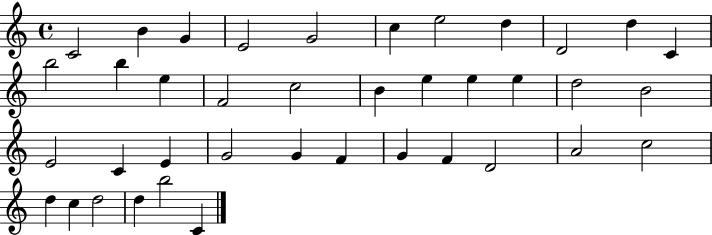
X:1
T:
M:C
L:1/8
K:C
C4 B2 G2 | E4 G4 | c2 e4 d2 | D4 d2 C2 |
b4 b2 e2 | F4 c4 | B2 e2 e2 e2 | d4 B4 |
E4 C2 E2 | G4 G2 F2 | G2 F2 D4 | A4 c4 |
d2 c2 d4 | d2 b4 C2 |]